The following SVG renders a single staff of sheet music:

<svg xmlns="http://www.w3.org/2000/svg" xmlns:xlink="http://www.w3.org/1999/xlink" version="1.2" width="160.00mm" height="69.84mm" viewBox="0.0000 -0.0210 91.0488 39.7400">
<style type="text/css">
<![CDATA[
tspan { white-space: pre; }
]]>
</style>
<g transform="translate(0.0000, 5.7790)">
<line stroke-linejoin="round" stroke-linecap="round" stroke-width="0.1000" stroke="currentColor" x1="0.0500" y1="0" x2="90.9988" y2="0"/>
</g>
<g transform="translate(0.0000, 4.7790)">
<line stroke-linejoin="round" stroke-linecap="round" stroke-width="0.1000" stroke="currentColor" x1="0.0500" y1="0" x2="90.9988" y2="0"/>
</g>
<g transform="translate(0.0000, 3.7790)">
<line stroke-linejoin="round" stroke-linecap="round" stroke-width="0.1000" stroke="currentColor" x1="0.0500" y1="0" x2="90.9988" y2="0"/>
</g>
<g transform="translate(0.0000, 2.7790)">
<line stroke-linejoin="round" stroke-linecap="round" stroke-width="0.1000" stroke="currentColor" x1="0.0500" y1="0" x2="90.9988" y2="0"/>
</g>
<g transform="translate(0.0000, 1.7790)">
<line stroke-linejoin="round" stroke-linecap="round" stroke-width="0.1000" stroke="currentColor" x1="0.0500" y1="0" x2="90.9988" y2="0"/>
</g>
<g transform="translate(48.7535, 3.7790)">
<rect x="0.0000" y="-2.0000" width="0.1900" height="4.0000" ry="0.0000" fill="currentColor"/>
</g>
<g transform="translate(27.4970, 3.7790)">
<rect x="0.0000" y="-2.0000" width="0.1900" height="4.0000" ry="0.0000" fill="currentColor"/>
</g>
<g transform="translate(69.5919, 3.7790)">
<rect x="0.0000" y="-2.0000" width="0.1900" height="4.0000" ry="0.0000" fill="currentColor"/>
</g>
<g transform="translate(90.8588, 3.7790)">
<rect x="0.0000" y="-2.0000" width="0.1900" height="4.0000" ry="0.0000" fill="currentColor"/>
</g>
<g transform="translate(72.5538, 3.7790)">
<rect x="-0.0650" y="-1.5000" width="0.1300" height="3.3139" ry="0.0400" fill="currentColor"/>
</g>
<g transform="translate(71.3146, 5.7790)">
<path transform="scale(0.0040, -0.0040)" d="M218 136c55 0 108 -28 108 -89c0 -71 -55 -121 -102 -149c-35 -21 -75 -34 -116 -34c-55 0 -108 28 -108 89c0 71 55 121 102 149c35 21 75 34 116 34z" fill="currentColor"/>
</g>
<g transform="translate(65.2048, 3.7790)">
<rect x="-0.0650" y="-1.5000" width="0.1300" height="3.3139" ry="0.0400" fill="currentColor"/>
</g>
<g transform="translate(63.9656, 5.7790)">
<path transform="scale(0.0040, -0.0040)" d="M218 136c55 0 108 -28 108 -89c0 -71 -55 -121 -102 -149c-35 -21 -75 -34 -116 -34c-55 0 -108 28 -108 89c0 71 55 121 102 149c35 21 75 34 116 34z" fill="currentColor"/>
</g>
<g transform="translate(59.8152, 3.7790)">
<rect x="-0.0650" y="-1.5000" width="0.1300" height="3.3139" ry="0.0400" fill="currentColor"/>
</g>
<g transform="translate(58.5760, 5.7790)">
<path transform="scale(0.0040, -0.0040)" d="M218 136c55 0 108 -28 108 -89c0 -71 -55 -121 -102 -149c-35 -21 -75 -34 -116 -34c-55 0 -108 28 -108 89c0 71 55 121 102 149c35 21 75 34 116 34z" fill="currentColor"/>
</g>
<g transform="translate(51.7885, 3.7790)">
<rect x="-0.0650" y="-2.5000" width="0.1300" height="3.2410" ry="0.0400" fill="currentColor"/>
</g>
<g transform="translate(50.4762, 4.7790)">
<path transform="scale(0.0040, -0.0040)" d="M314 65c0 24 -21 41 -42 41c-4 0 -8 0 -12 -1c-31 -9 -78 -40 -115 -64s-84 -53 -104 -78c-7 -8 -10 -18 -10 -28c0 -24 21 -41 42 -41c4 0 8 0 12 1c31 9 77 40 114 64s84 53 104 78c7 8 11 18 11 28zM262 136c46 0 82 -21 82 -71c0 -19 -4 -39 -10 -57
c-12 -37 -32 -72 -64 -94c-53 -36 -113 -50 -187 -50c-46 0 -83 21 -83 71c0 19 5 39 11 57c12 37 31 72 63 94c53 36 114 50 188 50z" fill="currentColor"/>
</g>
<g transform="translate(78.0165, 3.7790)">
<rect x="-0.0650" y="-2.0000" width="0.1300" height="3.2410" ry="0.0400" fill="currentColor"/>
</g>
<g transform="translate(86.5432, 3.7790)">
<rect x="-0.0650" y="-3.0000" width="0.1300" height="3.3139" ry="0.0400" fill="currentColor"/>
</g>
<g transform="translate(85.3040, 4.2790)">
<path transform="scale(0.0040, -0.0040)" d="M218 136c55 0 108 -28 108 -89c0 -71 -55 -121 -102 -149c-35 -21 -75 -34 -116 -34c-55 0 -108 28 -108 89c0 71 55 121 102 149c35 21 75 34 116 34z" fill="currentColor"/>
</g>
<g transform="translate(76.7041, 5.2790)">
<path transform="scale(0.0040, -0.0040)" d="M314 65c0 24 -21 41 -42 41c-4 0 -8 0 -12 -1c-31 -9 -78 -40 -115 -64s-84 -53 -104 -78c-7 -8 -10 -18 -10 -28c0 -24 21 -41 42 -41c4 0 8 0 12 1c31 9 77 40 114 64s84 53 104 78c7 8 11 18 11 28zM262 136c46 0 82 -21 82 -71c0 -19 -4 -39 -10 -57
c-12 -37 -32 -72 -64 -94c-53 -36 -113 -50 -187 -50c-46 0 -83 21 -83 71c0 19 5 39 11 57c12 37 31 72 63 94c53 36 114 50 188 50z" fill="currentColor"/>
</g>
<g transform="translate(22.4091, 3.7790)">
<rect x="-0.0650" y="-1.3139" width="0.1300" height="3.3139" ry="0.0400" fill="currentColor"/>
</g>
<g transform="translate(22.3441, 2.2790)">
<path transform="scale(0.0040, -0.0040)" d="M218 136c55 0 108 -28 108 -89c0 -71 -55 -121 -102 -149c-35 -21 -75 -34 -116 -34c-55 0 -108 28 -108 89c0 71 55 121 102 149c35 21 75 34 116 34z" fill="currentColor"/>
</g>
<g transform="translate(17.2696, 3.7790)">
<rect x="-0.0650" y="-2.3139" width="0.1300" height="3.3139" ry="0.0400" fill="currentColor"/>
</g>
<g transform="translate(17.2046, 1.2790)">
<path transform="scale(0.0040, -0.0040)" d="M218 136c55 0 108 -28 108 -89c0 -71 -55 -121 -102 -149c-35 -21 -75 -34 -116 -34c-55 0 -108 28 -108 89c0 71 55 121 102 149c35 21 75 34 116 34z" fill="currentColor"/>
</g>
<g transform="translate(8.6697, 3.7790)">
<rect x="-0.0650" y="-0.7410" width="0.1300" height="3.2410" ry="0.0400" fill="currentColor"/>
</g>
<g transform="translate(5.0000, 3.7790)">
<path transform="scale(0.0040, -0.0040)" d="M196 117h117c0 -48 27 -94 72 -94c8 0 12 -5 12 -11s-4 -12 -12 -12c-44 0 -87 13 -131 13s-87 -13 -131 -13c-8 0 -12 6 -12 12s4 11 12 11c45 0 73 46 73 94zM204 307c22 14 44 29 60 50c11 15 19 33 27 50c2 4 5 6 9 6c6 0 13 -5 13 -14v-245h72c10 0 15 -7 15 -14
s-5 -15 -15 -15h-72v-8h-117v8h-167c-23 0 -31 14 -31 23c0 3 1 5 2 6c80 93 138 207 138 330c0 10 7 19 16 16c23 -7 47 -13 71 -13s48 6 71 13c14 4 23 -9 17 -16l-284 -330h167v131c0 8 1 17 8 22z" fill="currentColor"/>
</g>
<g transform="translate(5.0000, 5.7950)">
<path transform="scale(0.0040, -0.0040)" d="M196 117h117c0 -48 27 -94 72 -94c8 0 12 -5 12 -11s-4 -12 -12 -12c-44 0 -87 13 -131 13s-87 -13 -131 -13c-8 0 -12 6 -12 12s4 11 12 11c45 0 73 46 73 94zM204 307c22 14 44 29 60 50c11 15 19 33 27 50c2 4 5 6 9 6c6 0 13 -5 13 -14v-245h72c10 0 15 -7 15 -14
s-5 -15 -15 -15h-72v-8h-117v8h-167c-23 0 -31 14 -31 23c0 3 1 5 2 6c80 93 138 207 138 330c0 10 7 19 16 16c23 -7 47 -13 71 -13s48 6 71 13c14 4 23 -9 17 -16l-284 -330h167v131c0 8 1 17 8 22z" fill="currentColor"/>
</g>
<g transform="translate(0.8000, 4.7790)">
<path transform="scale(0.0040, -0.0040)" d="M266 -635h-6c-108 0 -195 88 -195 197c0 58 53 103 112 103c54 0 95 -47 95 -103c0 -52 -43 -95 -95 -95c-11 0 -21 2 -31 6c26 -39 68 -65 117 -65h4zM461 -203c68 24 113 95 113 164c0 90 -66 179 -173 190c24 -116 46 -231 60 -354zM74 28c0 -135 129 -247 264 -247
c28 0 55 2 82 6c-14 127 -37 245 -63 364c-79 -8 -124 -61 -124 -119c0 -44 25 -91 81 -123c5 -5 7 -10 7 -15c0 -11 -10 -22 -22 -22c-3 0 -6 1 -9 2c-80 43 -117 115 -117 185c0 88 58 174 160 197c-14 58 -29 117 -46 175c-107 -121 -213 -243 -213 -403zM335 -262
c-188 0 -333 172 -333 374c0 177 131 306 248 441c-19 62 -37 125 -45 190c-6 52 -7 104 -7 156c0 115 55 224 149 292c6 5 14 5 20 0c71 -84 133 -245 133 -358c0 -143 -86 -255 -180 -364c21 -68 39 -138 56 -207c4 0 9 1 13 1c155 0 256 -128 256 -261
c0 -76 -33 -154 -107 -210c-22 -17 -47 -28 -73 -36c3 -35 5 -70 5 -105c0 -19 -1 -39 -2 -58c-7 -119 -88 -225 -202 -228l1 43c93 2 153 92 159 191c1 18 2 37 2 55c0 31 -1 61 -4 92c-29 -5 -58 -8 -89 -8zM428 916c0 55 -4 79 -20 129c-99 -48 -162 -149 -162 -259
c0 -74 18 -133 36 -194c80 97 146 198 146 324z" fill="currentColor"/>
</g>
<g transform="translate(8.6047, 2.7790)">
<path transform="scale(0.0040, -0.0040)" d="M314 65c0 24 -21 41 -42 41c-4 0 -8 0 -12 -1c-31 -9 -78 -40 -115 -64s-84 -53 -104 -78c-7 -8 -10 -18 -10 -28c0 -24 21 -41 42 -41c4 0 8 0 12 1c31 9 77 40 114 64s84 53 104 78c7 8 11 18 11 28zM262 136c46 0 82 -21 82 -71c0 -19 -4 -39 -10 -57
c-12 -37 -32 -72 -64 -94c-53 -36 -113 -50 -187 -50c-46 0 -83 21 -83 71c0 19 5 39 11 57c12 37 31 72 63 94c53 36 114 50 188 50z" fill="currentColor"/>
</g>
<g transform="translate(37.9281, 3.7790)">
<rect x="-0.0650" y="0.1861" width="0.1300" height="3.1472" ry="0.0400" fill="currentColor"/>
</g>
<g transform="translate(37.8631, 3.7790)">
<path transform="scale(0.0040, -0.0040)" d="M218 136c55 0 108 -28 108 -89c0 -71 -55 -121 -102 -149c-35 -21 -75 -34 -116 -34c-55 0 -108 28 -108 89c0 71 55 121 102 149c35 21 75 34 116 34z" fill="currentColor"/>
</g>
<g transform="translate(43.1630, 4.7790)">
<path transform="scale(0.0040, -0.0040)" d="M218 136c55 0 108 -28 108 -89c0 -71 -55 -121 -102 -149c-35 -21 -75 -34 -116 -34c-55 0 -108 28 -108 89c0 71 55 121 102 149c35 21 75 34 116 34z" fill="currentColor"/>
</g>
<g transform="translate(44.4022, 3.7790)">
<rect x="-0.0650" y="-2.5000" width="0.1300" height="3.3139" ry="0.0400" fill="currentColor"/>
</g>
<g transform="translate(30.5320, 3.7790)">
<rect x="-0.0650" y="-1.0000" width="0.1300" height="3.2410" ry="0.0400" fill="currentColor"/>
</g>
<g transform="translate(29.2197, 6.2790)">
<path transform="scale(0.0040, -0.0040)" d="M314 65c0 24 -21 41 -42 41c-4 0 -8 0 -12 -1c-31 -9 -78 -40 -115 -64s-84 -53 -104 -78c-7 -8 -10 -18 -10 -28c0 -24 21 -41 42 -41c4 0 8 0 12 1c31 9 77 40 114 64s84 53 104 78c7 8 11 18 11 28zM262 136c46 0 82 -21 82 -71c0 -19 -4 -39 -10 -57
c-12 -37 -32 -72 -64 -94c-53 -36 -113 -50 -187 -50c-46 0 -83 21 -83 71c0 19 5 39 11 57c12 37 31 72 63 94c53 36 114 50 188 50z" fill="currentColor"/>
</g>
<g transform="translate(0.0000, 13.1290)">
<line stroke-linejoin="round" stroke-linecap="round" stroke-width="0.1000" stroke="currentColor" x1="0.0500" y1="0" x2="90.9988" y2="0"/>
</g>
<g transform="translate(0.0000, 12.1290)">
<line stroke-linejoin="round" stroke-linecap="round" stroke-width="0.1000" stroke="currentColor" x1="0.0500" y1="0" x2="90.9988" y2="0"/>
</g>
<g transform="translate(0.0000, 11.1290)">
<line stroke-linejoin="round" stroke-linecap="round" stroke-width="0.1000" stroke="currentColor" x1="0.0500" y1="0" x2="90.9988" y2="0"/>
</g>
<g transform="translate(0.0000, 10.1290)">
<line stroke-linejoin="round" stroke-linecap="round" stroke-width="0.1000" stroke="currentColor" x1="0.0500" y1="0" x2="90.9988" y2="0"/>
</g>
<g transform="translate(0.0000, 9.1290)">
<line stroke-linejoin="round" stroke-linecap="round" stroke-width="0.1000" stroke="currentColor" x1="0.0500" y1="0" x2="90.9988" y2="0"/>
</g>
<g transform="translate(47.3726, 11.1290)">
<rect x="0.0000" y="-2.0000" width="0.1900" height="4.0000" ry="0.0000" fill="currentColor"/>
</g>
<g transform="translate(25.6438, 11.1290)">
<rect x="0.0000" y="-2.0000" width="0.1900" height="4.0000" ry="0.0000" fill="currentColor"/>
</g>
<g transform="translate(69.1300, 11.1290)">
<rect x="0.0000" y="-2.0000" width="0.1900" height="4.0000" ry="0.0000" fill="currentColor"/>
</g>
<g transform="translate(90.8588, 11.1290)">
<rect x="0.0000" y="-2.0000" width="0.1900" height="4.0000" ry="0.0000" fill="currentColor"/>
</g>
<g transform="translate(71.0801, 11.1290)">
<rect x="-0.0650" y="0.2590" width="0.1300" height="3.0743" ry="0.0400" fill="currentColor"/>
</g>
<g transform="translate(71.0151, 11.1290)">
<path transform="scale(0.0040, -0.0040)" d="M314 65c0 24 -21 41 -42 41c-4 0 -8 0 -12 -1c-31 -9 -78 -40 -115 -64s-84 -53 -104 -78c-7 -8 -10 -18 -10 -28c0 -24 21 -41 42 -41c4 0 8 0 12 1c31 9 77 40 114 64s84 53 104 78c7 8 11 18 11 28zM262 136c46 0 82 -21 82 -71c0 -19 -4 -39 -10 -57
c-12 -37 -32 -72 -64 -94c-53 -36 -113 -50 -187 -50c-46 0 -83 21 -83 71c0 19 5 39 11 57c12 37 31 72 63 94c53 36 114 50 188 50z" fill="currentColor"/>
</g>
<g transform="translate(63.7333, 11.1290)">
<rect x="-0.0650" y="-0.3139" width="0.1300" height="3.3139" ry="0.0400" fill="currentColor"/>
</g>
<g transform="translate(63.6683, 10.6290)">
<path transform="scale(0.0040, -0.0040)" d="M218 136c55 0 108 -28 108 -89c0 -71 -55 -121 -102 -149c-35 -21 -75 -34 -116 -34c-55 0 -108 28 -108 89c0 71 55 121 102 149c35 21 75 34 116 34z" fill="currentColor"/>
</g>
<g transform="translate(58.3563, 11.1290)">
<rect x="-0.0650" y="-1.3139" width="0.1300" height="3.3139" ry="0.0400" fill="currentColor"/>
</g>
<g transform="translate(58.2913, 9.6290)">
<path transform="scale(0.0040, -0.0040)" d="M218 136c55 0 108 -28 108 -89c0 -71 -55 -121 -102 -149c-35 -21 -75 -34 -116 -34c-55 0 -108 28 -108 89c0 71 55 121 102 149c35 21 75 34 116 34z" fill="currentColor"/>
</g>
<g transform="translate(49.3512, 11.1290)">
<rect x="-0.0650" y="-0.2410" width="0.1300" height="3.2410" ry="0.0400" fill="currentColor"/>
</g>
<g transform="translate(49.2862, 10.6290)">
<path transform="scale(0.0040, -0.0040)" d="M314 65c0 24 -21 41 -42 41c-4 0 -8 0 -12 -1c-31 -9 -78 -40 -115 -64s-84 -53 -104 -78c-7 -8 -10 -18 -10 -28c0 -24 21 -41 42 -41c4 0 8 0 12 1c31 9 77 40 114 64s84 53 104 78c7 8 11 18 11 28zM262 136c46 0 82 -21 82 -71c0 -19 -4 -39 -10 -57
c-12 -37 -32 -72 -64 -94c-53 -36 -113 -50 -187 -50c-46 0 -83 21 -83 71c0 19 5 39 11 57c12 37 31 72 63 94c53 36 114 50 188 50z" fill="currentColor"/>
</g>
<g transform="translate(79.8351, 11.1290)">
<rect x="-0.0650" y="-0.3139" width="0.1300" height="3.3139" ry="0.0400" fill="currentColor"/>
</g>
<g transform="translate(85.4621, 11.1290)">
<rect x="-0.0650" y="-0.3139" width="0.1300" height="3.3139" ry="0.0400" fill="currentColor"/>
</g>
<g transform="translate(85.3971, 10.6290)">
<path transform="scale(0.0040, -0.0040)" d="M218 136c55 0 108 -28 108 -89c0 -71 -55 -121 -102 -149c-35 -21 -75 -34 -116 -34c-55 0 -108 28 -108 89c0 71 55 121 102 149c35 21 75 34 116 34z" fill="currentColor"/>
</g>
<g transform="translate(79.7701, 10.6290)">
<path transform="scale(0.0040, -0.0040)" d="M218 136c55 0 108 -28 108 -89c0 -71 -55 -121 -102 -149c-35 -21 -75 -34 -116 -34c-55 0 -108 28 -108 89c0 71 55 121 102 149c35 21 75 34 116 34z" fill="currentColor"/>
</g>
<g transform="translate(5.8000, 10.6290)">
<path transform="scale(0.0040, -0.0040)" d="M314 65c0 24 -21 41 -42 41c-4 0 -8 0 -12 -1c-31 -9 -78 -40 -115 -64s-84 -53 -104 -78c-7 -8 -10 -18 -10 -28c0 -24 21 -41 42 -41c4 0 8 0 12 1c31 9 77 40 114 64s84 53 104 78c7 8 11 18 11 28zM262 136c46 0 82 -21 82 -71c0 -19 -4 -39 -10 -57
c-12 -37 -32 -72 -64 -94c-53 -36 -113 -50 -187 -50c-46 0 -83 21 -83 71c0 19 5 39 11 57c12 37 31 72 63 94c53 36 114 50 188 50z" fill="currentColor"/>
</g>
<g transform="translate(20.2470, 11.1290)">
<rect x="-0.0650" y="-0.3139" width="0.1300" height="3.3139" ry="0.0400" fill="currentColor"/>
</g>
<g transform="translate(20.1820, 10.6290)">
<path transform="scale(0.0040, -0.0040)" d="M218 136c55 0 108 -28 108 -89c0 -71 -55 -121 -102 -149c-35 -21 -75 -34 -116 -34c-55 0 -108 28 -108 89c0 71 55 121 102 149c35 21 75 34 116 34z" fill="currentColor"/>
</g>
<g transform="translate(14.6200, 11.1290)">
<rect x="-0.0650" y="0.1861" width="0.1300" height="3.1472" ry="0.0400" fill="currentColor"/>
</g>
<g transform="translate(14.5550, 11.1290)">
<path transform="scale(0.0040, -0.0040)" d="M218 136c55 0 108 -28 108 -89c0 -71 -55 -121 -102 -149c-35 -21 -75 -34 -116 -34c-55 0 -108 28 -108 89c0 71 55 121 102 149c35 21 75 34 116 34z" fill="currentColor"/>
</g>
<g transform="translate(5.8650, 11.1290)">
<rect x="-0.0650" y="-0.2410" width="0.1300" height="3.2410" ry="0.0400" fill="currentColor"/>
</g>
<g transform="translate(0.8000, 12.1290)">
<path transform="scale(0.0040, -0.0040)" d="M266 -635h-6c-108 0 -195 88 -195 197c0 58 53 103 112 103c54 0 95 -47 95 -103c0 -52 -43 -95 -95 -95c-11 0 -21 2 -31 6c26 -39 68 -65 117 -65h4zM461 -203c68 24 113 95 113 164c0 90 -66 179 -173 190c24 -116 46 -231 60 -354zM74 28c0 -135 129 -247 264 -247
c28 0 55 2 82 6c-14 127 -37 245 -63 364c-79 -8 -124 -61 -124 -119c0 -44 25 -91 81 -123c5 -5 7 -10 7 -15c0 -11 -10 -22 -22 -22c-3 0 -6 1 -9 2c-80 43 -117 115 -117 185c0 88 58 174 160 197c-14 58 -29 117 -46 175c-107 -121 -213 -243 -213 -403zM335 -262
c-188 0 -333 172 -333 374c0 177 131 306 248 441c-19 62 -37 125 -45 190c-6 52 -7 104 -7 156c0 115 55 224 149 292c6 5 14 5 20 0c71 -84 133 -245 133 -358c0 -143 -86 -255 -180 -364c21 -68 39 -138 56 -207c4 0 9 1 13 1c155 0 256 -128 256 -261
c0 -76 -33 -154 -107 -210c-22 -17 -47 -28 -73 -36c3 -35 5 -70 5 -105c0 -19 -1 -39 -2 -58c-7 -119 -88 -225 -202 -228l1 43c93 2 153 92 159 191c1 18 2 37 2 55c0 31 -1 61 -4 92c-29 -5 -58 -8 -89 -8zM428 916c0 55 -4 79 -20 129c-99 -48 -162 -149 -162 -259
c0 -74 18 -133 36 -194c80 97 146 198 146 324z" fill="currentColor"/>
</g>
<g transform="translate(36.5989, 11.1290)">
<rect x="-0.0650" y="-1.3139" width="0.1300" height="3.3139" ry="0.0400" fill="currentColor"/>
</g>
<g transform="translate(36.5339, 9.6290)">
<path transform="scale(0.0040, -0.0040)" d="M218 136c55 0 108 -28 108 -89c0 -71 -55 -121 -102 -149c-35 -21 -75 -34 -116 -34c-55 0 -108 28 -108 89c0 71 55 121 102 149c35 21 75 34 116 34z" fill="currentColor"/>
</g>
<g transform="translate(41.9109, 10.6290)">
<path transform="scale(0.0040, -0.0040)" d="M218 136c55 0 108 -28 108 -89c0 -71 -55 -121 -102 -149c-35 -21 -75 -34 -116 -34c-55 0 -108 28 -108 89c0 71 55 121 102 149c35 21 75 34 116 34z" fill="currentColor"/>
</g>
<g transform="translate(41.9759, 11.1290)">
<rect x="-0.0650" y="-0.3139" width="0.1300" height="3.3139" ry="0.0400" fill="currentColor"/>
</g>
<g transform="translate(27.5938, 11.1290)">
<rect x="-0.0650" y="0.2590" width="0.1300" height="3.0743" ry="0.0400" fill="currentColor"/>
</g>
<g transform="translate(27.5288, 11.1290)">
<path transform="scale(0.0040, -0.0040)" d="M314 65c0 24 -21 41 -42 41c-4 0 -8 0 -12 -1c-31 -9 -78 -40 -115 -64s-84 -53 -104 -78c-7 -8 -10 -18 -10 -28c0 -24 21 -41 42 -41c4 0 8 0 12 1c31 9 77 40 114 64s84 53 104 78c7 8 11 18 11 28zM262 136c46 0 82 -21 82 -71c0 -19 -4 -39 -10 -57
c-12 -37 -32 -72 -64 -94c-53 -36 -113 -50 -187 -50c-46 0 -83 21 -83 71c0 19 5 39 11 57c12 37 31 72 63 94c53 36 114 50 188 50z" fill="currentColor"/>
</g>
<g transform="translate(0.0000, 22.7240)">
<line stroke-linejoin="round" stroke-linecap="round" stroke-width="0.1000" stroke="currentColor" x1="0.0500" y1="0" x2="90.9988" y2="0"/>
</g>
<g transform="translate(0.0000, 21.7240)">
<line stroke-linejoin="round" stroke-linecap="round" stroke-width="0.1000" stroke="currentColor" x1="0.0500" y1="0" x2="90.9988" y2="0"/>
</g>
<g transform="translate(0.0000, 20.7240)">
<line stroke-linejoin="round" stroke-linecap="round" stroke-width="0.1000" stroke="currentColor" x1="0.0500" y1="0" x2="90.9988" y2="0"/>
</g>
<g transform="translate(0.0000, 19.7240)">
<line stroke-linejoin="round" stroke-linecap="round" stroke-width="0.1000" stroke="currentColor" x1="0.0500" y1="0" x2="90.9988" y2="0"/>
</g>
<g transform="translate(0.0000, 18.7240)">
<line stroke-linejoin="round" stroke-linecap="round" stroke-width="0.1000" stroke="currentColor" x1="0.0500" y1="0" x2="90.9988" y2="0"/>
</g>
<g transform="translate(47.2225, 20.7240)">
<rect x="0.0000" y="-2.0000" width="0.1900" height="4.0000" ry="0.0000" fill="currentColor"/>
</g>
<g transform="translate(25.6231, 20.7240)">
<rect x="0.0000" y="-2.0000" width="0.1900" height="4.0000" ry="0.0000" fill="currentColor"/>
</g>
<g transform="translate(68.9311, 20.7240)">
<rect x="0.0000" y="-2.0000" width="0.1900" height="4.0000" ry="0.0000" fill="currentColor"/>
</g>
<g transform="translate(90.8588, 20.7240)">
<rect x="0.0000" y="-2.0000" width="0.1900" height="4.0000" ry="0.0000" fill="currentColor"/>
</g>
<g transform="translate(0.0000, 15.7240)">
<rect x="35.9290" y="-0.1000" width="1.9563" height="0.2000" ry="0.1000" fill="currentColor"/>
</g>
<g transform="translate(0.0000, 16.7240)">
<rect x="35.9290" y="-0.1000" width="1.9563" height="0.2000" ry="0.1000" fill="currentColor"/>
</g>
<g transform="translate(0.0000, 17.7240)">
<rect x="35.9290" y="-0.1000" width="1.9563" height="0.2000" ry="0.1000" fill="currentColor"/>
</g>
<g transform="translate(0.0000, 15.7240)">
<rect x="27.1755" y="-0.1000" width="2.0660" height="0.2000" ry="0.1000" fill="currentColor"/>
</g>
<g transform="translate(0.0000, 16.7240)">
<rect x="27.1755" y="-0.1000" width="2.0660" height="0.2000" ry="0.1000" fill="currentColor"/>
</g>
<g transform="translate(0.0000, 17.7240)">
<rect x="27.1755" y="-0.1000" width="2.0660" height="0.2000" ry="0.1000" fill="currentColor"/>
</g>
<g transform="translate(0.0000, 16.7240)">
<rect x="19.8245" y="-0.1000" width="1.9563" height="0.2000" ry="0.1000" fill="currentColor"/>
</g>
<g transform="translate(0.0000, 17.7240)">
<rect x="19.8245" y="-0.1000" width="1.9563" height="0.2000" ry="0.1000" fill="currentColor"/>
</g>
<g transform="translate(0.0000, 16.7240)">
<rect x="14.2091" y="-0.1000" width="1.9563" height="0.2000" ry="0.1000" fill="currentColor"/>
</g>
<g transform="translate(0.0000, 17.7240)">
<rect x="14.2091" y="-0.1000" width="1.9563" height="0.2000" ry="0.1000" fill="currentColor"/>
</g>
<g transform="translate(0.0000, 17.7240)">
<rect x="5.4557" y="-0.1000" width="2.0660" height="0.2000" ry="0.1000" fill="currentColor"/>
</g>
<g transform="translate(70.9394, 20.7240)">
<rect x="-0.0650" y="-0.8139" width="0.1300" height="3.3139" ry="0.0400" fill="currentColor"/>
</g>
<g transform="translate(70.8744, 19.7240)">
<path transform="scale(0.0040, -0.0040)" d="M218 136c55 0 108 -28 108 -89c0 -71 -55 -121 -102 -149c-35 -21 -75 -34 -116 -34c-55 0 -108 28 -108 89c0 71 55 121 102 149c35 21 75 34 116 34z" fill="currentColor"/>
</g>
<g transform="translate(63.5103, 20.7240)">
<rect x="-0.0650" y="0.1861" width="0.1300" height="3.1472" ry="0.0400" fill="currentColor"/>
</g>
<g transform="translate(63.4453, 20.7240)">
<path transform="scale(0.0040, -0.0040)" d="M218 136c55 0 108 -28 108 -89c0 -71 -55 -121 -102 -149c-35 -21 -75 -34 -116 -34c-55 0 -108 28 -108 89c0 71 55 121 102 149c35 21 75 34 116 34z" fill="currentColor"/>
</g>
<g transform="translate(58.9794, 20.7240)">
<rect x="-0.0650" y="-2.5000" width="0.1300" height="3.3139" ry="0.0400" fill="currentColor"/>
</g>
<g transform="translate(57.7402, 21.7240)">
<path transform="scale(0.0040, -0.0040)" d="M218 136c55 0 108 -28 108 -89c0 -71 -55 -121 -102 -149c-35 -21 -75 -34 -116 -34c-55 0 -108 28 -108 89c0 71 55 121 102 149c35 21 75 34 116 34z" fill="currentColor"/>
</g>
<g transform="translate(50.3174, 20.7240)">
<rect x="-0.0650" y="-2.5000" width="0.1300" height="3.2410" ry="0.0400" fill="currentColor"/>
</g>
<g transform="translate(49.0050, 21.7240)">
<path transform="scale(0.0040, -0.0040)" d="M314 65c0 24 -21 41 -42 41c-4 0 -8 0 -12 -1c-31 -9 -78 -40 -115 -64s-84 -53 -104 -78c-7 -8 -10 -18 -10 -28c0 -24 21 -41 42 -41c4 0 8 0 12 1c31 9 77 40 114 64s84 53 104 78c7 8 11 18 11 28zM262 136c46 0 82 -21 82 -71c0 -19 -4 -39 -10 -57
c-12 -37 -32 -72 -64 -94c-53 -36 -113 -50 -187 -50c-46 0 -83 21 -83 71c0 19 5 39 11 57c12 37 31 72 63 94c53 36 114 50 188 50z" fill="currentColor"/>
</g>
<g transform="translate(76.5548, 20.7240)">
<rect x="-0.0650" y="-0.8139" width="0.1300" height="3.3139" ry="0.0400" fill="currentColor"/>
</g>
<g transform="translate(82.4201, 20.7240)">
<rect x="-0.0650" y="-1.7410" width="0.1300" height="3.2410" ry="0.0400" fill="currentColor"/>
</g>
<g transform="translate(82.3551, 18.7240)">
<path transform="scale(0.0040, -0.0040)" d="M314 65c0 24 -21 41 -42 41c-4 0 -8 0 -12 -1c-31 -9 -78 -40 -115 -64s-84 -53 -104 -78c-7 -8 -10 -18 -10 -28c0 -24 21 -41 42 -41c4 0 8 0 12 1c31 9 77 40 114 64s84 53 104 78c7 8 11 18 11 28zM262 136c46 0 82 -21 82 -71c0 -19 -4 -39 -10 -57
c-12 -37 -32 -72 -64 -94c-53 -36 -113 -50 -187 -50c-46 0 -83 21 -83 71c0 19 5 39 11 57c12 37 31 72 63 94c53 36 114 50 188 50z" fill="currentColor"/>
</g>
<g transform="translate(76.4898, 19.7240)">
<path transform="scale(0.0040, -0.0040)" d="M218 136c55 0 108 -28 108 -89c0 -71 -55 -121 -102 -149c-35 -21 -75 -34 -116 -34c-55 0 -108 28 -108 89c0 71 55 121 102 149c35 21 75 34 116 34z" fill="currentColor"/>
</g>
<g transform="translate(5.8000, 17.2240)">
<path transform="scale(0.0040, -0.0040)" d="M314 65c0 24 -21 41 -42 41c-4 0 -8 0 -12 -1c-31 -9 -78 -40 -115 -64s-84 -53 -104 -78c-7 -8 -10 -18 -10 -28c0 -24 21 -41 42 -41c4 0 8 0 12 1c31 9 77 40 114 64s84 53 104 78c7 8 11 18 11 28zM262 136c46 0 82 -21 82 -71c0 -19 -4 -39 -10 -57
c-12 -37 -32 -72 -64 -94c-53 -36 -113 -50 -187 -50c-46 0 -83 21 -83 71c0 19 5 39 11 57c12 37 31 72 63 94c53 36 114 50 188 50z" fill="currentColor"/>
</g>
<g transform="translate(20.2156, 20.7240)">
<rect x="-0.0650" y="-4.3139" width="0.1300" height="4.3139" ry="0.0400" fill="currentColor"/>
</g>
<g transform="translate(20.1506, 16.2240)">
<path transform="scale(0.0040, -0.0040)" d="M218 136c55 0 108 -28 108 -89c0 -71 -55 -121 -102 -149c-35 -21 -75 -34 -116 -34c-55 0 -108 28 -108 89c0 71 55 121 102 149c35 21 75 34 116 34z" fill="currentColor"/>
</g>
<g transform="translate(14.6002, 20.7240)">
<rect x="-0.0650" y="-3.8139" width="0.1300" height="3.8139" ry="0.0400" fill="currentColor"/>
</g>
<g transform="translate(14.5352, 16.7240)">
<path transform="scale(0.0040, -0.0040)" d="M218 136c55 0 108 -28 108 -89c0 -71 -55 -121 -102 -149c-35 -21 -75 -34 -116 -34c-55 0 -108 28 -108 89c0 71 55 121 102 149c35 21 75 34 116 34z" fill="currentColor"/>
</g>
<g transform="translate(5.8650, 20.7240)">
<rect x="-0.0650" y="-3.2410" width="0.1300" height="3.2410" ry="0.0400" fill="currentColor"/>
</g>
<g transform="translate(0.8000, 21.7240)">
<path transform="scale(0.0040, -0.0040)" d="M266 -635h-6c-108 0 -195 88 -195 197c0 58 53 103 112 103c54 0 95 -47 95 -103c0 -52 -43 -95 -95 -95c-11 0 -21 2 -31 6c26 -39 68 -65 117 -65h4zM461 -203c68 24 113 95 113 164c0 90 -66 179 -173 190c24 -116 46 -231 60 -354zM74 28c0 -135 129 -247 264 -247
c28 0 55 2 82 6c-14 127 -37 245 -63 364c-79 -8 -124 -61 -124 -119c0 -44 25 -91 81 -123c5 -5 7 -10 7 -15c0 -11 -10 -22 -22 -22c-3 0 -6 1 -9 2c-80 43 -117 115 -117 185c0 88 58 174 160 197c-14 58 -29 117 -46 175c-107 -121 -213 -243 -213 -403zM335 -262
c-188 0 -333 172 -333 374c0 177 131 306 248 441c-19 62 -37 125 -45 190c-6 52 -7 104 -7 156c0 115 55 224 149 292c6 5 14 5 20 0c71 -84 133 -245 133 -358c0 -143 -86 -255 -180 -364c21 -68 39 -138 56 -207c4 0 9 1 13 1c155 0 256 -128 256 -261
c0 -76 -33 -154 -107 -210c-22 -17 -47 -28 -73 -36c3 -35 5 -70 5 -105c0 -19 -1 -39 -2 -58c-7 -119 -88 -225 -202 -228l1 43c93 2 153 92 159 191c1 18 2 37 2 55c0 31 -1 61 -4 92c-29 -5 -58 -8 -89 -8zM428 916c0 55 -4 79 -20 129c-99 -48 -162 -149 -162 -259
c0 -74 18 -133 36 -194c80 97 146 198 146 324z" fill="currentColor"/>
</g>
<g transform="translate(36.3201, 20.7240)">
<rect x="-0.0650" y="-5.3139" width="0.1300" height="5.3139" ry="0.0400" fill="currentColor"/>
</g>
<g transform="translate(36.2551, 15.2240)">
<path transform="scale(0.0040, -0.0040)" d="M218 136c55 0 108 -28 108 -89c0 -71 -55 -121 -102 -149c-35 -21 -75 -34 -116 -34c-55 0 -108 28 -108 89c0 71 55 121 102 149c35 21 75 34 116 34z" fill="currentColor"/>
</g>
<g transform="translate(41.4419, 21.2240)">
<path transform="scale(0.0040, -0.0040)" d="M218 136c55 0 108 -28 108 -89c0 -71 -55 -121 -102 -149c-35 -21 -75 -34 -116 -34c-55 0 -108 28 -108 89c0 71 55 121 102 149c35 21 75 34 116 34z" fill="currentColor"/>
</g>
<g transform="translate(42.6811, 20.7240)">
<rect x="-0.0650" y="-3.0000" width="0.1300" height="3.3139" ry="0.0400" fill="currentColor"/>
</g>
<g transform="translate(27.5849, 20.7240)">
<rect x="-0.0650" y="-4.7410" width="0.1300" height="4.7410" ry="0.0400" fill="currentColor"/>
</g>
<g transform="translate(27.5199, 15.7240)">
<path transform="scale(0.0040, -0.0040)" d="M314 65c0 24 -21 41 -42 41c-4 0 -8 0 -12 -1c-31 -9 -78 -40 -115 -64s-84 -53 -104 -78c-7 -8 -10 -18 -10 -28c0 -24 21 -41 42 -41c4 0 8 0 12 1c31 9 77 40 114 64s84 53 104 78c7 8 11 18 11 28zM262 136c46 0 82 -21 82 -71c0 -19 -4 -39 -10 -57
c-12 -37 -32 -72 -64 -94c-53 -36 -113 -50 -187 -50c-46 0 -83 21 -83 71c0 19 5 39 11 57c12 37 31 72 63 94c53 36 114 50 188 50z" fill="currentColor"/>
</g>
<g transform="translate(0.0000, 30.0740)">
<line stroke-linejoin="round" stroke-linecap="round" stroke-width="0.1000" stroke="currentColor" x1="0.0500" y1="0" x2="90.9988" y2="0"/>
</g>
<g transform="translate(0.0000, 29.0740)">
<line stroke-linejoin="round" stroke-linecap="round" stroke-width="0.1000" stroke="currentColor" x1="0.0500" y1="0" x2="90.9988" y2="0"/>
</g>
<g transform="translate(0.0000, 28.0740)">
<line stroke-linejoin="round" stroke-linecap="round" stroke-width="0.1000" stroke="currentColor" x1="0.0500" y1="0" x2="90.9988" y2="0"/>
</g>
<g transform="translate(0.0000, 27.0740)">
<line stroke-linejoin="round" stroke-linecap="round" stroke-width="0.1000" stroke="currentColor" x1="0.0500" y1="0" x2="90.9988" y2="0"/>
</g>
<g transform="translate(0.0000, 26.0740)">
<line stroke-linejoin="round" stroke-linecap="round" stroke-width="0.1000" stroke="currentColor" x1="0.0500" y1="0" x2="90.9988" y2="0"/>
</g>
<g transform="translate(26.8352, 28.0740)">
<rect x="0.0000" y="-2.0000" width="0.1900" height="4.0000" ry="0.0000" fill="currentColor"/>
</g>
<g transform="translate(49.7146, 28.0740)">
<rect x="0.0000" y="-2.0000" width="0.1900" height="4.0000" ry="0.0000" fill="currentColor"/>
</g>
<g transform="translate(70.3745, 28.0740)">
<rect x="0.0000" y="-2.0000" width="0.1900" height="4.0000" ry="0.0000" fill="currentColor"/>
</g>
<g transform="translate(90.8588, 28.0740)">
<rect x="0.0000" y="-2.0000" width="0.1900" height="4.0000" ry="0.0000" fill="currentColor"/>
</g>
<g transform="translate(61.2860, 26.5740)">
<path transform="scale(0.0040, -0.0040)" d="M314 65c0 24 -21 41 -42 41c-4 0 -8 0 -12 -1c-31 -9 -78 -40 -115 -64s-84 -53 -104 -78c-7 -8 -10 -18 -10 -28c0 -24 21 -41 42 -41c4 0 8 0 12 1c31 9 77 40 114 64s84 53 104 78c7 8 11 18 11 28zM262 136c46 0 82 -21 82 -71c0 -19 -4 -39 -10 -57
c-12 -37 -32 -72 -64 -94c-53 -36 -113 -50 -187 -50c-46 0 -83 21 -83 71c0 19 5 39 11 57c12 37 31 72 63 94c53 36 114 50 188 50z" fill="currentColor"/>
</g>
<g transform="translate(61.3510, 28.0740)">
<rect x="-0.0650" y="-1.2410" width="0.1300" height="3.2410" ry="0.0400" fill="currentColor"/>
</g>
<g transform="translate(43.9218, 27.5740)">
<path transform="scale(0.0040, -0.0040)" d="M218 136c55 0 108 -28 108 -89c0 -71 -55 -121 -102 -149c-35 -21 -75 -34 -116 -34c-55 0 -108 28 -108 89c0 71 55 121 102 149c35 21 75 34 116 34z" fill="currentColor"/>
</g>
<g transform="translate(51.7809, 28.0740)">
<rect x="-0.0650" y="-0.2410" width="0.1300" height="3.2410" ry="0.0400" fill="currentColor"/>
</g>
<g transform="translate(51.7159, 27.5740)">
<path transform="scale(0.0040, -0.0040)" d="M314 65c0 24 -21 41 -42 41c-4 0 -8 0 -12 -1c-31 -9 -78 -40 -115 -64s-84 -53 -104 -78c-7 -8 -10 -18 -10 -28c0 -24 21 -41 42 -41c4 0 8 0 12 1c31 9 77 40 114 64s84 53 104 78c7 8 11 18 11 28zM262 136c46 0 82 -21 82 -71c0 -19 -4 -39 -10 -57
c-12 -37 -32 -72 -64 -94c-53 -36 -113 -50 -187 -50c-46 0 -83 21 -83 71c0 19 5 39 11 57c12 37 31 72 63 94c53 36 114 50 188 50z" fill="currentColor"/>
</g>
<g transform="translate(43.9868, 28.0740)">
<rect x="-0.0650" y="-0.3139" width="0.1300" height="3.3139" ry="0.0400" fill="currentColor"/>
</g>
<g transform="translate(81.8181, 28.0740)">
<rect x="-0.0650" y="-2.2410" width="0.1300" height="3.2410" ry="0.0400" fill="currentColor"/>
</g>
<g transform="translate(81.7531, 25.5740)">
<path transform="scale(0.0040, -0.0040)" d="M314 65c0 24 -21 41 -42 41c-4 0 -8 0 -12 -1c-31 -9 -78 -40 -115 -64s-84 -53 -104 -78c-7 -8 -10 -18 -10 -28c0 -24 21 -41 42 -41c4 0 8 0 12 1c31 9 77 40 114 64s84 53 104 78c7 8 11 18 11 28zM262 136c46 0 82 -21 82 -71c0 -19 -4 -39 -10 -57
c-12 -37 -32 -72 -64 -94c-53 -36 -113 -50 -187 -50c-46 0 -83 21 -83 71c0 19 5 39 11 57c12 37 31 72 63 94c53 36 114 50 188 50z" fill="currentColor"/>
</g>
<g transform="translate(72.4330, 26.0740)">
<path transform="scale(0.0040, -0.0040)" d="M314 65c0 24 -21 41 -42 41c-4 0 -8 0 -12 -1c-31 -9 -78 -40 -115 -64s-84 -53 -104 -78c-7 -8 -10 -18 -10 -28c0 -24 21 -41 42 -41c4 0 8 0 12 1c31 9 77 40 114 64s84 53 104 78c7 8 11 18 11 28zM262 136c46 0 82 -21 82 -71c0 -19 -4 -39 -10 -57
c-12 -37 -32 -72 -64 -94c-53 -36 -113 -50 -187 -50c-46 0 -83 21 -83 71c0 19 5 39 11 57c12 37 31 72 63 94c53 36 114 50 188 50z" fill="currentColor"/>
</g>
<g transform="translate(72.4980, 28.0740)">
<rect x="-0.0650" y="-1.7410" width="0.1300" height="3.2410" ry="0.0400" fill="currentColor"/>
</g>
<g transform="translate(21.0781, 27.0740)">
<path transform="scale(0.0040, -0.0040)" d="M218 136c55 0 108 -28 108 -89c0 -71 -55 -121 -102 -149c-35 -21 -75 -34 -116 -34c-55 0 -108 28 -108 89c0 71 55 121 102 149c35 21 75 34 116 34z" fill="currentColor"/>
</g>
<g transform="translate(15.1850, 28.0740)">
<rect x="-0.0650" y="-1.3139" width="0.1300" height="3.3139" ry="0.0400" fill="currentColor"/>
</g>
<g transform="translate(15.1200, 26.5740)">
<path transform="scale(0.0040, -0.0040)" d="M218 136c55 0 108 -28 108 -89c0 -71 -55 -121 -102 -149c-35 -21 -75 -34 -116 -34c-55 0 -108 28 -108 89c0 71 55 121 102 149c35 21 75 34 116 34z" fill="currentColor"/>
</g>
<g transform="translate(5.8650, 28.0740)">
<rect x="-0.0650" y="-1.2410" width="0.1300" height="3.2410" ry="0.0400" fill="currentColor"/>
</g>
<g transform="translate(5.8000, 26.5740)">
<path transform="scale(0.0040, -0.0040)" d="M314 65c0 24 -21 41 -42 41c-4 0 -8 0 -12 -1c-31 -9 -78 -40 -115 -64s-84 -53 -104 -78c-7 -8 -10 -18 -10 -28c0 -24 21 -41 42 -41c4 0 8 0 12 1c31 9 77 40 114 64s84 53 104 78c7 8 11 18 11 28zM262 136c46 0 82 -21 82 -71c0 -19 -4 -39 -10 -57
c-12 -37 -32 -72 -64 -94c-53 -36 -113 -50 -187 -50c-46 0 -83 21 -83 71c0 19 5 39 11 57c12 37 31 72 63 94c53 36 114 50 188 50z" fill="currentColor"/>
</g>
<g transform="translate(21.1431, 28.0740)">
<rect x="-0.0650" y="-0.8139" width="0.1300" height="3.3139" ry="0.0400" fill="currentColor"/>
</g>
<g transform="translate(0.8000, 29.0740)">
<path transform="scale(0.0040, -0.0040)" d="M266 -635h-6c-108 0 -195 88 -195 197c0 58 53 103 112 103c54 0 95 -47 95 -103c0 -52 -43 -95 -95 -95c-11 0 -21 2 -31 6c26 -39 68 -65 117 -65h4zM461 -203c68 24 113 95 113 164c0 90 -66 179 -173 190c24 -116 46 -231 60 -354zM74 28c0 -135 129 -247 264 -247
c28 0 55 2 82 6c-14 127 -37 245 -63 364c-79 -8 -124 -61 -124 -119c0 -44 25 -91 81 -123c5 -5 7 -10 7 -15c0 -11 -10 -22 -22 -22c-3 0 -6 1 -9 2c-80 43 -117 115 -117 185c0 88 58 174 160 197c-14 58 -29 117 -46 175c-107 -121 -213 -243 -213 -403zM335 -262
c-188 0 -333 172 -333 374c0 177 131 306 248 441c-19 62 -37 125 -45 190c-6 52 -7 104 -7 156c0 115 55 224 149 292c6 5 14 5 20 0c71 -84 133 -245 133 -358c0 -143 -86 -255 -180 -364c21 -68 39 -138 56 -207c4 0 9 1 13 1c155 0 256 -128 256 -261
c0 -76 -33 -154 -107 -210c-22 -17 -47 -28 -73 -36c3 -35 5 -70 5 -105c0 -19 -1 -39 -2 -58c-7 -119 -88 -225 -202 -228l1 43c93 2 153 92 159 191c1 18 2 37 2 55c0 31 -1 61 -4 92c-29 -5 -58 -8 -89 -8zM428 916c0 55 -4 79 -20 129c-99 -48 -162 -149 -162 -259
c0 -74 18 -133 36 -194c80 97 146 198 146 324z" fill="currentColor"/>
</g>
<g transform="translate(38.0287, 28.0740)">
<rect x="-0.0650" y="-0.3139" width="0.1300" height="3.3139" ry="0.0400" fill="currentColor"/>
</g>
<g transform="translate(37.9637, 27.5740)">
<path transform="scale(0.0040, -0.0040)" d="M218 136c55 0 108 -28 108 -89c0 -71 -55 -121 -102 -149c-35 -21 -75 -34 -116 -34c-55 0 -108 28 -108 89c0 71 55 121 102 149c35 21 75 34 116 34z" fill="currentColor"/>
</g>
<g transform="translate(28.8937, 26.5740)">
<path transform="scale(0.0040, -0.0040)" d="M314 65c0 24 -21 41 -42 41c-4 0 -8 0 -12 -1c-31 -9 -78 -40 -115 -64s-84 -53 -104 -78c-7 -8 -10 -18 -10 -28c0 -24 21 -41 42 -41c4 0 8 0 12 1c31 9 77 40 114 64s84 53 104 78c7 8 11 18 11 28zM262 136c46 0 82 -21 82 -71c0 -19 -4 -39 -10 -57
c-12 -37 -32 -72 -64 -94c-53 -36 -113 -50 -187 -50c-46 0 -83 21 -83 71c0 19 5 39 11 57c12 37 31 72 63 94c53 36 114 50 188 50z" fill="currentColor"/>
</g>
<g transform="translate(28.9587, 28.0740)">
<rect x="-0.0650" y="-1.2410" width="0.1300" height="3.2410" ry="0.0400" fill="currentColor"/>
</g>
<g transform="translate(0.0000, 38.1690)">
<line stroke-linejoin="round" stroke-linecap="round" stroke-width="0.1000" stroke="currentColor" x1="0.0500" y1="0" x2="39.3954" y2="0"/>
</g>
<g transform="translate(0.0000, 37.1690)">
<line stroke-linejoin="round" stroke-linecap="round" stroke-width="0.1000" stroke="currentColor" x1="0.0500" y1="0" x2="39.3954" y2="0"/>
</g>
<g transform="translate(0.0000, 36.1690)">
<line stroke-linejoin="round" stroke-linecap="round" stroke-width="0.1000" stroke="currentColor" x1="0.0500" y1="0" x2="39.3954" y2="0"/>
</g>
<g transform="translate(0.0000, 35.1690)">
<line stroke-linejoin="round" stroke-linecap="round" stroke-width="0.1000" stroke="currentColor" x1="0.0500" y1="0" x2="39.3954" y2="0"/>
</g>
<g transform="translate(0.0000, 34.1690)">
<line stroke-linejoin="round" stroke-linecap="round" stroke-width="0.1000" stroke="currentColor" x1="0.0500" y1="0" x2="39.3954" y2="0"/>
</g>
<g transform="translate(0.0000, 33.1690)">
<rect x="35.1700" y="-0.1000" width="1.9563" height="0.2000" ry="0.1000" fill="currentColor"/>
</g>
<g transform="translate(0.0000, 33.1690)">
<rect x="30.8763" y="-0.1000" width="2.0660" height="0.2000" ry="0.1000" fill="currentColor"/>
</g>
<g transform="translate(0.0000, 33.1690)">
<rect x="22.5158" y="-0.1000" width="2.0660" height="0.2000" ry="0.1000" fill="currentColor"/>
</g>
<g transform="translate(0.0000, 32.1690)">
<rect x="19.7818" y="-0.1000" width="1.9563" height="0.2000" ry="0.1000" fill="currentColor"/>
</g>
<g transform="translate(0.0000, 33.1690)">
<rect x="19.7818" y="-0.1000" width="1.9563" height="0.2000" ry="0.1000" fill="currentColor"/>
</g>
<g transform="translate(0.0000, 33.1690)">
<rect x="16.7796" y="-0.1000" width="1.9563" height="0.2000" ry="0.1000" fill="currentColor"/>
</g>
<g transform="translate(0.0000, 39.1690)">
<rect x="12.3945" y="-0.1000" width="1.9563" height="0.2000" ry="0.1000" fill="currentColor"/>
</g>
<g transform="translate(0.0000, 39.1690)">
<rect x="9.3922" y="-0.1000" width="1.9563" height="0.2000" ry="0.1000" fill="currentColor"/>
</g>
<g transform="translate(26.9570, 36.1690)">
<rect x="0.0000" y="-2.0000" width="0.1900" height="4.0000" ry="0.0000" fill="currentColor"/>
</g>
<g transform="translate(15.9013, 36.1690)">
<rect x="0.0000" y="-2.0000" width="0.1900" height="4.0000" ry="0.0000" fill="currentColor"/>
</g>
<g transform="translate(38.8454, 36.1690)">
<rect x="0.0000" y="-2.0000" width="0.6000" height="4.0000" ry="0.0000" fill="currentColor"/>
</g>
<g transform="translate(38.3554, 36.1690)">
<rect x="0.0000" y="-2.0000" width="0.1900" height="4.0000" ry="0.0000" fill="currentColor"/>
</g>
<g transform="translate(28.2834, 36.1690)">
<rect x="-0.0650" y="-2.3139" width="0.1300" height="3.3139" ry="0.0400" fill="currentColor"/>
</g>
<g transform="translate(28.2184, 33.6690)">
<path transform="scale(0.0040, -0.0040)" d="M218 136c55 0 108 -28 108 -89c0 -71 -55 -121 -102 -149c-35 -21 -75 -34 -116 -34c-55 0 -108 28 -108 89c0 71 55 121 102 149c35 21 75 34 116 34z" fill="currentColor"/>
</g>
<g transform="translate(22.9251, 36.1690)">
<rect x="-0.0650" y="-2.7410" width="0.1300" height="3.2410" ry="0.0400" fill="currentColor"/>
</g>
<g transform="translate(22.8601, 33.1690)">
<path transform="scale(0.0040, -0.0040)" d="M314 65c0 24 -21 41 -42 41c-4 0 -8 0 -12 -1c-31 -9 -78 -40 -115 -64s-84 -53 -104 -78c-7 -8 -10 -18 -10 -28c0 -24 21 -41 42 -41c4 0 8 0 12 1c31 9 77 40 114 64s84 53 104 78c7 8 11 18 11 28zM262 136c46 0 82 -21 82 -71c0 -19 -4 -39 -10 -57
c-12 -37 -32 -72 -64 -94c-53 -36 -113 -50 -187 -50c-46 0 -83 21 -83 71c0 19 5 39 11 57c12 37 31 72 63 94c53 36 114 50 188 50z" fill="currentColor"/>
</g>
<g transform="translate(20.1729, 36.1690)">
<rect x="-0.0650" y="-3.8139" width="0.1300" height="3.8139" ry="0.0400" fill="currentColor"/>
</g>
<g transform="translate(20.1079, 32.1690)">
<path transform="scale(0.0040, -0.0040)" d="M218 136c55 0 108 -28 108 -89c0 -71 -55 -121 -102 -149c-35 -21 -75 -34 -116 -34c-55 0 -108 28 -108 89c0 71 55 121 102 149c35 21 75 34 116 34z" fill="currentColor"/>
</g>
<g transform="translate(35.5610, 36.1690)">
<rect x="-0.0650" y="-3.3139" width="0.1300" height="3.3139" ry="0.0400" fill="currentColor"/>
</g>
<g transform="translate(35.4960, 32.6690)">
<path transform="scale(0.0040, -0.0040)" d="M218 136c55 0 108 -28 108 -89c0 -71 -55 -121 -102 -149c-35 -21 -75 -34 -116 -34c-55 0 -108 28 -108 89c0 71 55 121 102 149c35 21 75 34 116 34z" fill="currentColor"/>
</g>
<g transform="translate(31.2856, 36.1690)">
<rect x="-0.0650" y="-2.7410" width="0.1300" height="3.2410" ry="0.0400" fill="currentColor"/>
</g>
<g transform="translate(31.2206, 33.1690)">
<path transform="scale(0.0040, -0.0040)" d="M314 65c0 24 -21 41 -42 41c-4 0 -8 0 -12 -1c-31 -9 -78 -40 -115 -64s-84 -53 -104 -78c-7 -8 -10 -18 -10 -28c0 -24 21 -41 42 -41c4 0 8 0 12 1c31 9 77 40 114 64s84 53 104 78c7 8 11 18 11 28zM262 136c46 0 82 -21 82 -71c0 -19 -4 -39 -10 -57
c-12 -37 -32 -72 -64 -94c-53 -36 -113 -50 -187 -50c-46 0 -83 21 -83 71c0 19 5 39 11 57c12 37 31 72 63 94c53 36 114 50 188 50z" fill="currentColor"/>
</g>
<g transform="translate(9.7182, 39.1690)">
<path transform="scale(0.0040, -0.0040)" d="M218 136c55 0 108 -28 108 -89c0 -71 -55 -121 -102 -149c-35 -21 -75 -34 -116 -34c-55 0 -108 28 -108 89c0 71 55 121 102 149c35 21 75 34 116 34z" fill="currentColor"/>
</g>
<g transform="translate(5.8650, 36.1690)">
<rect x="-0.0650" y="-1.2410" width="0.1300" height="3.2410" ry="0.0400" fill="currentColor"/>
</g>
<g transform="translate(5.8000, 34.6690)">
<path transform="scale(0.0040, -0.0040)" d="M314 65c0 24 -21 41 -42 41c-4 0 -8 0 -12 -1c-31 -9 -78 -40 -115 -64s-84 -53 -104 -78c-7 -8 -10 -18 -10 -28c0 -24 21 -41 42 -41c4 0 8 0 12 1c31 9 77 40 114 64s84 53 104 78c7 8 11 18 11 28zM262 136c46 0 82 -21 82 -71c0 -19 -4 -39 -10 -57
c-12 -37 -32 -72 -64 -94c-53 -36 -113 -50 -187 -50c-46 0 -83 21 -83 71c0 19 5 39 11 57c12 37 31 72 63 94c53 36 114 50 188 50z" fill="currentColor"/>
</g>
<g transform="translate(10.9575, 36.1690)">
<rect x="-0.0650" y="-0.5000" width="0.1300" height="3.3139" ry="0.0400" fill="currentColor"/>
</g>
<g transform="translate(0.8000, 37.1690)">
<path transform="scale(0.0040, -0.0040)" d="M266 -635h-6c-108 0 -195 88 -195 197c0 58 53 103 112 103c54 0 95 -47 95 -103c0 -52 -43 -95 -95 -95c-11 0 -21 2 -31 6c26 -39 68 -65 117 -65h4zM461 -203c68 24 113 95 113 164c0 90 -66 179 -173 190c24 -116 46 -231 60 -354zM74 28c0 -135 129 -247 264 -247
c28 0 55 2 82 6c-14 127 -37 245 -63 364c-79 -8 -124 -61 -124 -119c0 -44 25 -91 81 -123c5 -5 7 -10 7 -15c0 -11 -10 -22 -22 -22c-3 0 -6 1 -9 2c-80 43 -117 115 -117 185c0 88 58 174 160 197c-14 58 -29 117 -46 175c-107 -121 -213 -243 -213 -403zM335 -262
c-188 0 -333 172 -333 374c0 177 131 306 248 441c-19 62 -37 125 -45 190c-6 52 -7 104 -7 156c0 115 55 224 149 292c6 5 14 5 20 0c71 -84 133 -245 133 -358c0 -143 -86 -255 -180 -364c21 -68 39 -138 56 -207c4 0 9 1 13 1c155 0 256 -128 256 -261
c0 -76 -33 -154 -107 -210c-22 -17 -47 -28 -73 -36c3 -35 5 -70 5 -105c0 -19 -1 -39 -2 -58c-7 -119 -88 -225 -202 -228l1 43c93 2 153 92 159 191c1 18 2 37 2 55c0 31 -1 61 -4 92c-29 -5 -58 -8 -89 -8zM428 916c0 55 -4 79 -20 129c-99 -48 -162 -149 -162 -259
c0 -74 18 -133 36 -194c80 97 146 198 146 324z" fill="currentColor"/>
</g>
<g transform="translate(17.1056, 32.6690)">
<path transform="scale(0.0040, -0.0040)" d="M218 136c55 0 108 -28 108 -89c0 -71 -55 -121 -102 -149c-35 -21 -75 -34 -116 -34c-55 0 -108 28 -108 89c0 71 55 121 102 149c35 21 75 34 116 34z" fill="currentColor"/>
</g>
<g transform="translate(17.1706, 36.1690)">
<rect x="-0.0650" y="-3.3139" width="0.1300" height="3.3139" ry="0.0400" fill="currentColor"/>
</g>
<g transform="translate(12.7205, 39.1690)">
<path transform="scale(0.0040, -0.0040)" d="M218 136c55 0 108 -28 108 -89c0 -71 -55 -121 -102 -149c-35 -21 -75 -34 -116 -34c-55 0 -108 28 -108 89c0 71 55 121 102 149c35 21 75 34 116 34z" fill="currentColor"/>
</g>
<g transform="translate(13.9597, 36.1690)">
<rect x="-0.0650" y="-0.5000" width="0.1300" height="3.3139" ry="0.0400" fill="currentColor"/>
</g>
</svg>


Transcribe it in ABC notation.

X:1
T:
M:4/4
L:1/8
K:C
d4 g2 e2 | D4 B2 G2 | G4 E2 E2 | E2 F4 A2 |
c4 B2 c2 | B4 e2 c2 | c4 e2 c2 | B4 c2 c2 |
b4 c'2 d'2 | e'4 f'2 A2 | G4 G2 B2 | d2 d2 f4 |
e4 e2 d2 | e4 c2 c2 | c4 e4 | f4 g4 |
e4 C2 C2 | b2 c'2 a4 | g2 a4 b2 |]